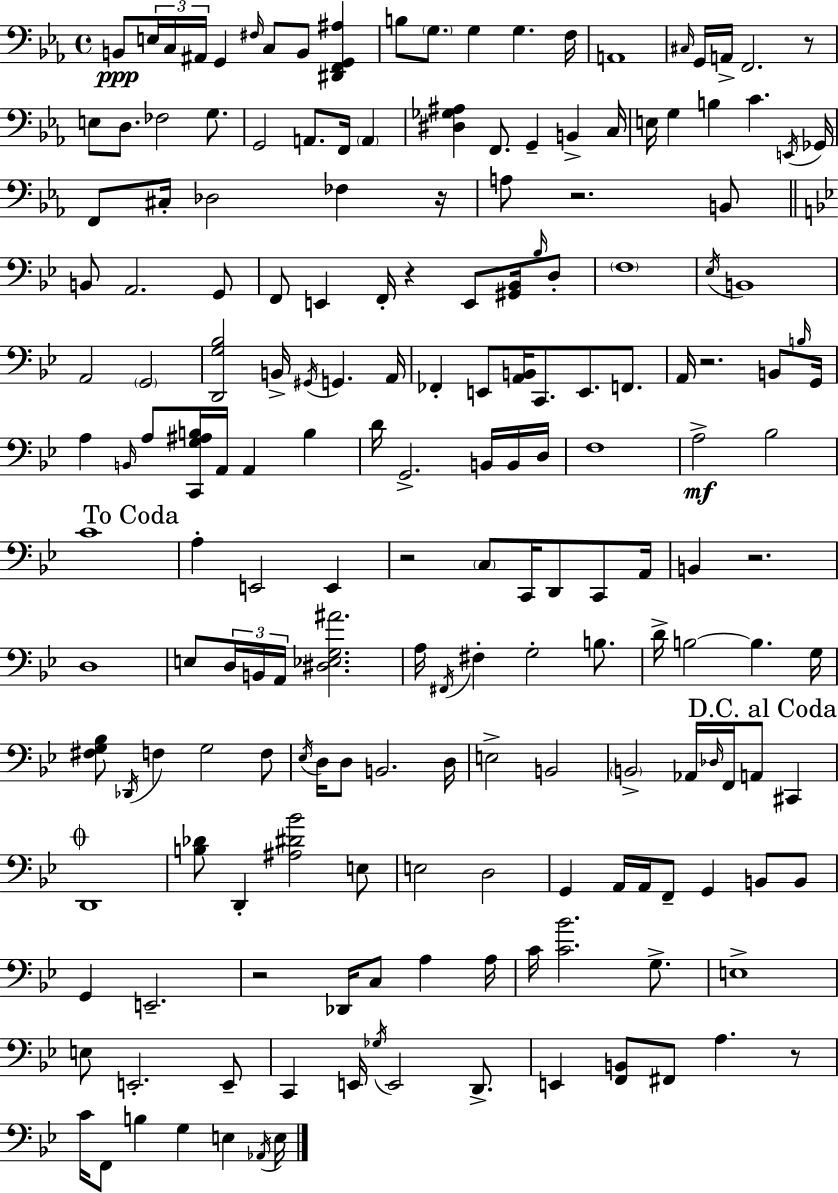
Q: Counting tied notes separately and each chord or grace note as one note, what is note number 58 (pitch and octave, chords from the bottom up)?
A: A2